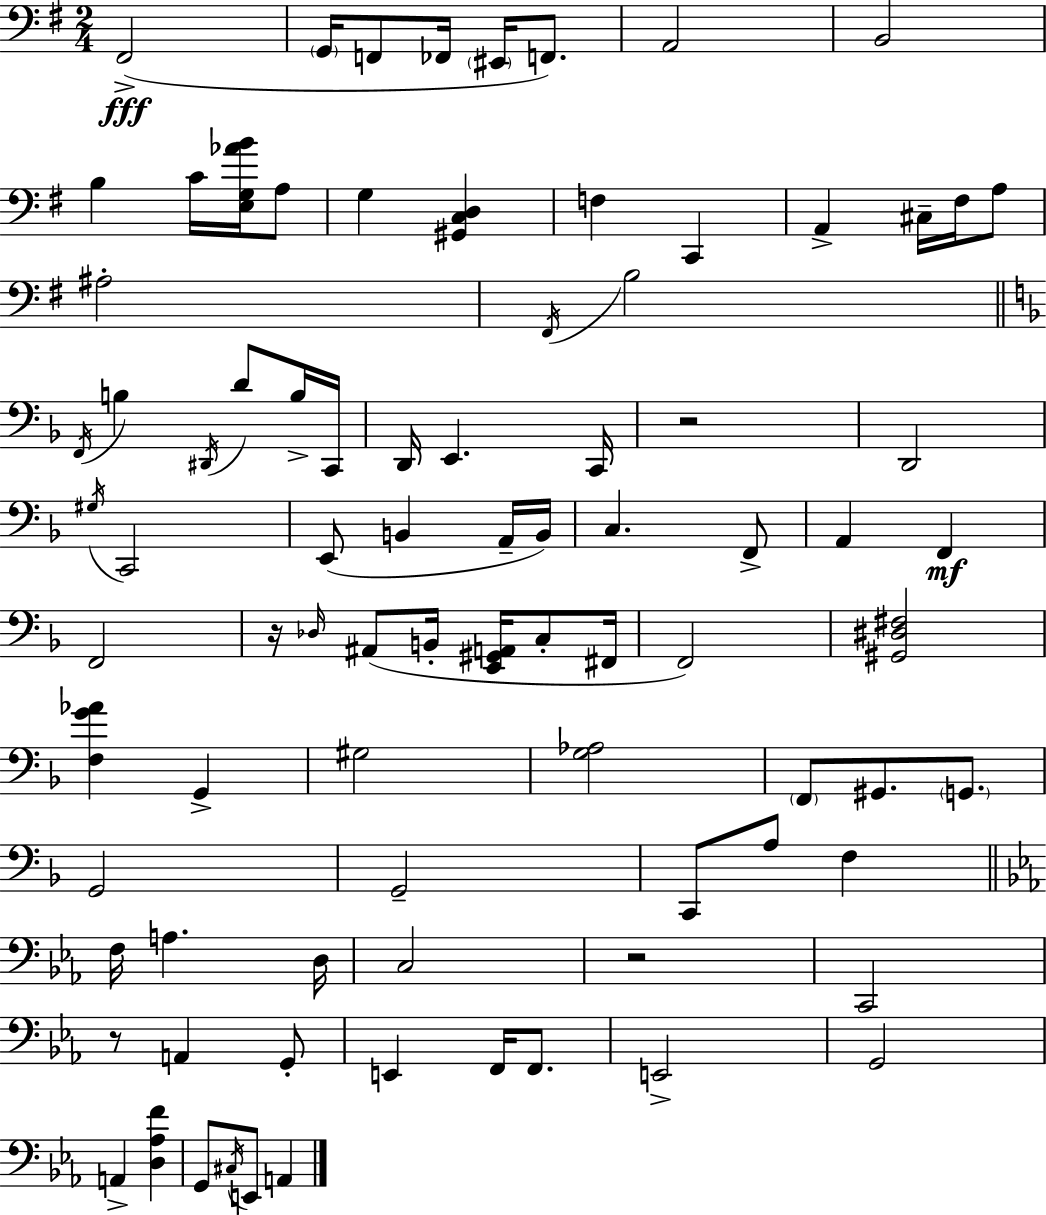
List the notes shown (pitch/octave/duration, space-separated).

F#2/h G2/s F2/e Fb2/s E#2/s F2/e. A2/h B2/h B3/q C4/s [E3,G3,Ab4,B4]/s A3/e G3/q [G#2,C3,D3]/q F3/q C2/q A2/q C#3/s F#3/s A3/e A#3/h {F#2/s} B3/h {F2/s} B3/q {D#2/s} D4/e B3/s C2/s D2/s E2/q. C2/s R/h D2/h {G#3/s} C2/h E2/e B2/q A2/s B2/s C3/q. F2/e A2/q F2/q F2/h R/s {Db3/s} A#2/e B2/s [E2,G#2,A2]/s C3/e F#2/s F2/h [G#2,D#3,F#3]/h [F3,G4,Ab4]/q G2/q G#3/h [G3,Ab3]/h F2/e G#2/e. G2/e. G2/h G2/h C2/e A3/e F3/q F3/s A3/q. D3/s C3/h R/h C2/h R/e A2/q G2/e E2/q F2/s F2/e. E2/h G2/h A2/q [D3,Ab3,F4]/q G2/e {C#3/s} E2/e A2/q